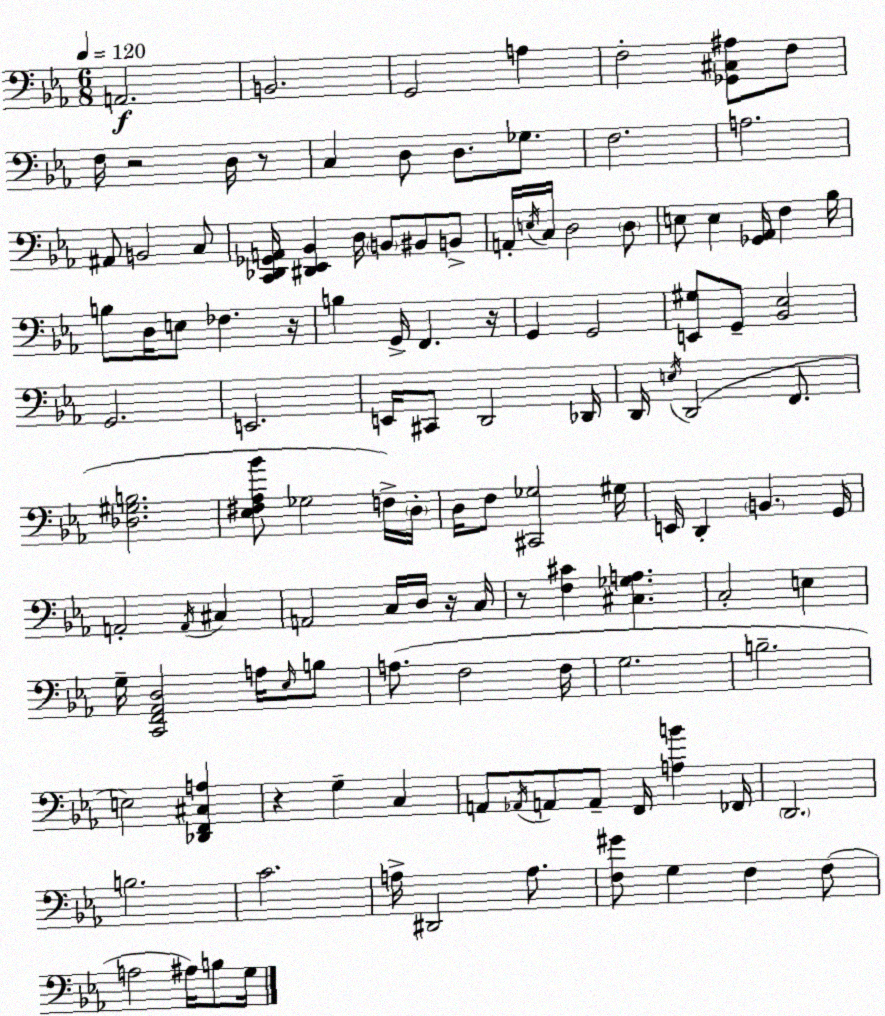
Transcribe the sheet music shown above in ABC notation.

X:1
T:
M:6/8
L:1/8
Q:1/4=120
K:Cm clef=bass
!f!=A,,6 | =B,,6 | G,,4 =A,2 | .F,4 [_G,,^C,^A,] F, |
F,/2 z4 D,/2 z | C,2 D, D,3/2 _G,3/2 | F,6 | =A,6 |
^A,, =B,,4 C, | [C,,_D,,_G,,=A,,]/2 [^D,,E,,B,,]2 =D,/2 =B,, ^B,, !accent!=B,, | .=A,,/2 {/=E,/2} C,/2 D,4 D, | =E, =E,2 [_G,,A,,]/2 F,2 B,/2 |
=B, D,/2 =E, _F,3 z/2 | =B,2 !accent!G,,/2 F,,3 z/2 | G,,2 G,,4 | [=E,,^G,] !tenuto!=G,, [B,,_E,]4 |
G,,6 | =E,,6 | =E,,/2 ^C,, D,,4 _D,,/2 | D,,/2 {/=E,/2} (D,,4 F,,3/2 |
[_D,^G,=B,]6 | [E,^F,A,B] _G,4 !accent!=F,/2) .D,/2 | D,/2 F, [^C,,_G,]4 ^G,/2 | =E,,/2 .D,,2 =B,,3 G,,/2 |
.=A,,4 {/=A,,/2} ^C,2 | =A,,4 C,/2 D,/2 z/2 C,/2 | z [F,^C]2 [^C,_G,=A,]3 | .C,4 =E,2 |
!tenuto!G,/2 [C,,F,,A,,D,]4 =A,/2 {E,/2} =B, | (=A,3/2 F,4 F,/2 | G,6 | !tenuto!=B,6 |
=E,4) [_D,,F,,^C,=A,]2 | z2 !tenuto!G,2 C,2 | =A,, {/_A,,/2} =A,, !tenuto!=A,, F,,/2 [=A,=B]2 _F,,/2 | D,,6 |
=B,6 | C6 | !accent!=A,/2 ^D,,4 =A,3/2 | [F,^G] =G,2 F,2 (F, |
=A,4 ^A,/2) =B, G,/2 |]